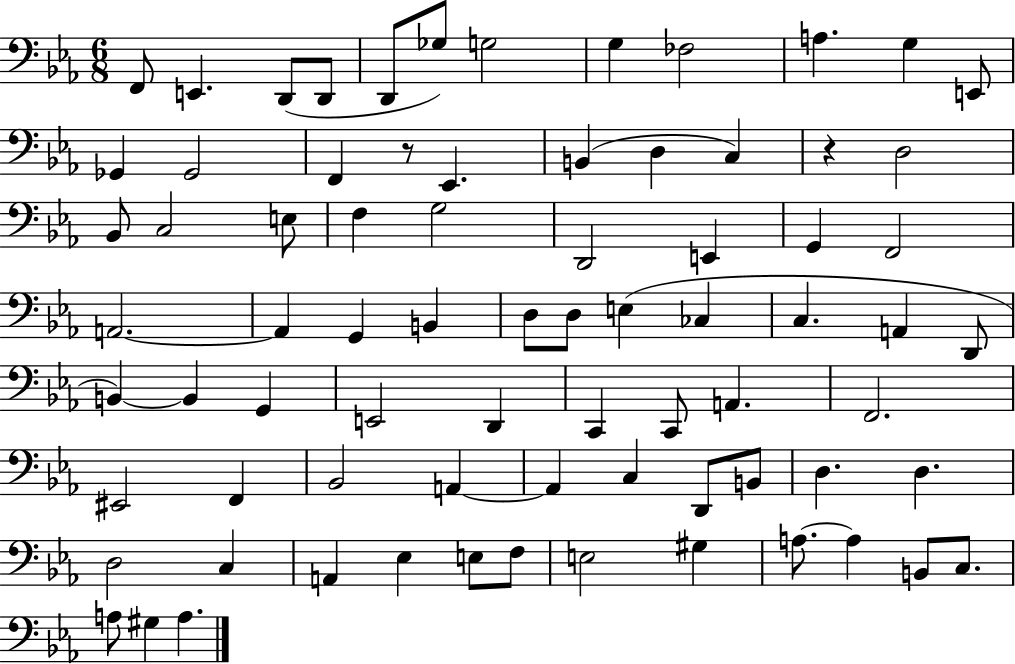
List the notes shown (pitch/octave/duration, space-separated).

F2/e E2/q. D2/e D2/e D2/e Gb3/e G3/h G3/q Fb3/h A3/q. G3/q E2/e Gb2/q Gb2/h F2/q R/e Eb2/q. B2/q D3/q C3/q R/q D3/h Bb2/e C3/h E3/e F3/q G3/h D2/h E2/q G2/q F2/h A2/h. A2/q G2/q B2/q D3/e D3/e E3/q Cb3/q C3/q. A2/q D2/e B2/q B2/q G2/q E2/h D2/q C2/q C2/e A2/q. F2/h. E#2/h F2/q Bb2/h A2/q A2/q C3/q D2/e B2/e D3/q. D3/q. D3/h C3/q A2/q Eb3/q E3/e F3/e E3/h G#3/q A3/e. A3/q B2/e C3/e. A3/e G#3/q A3/q.